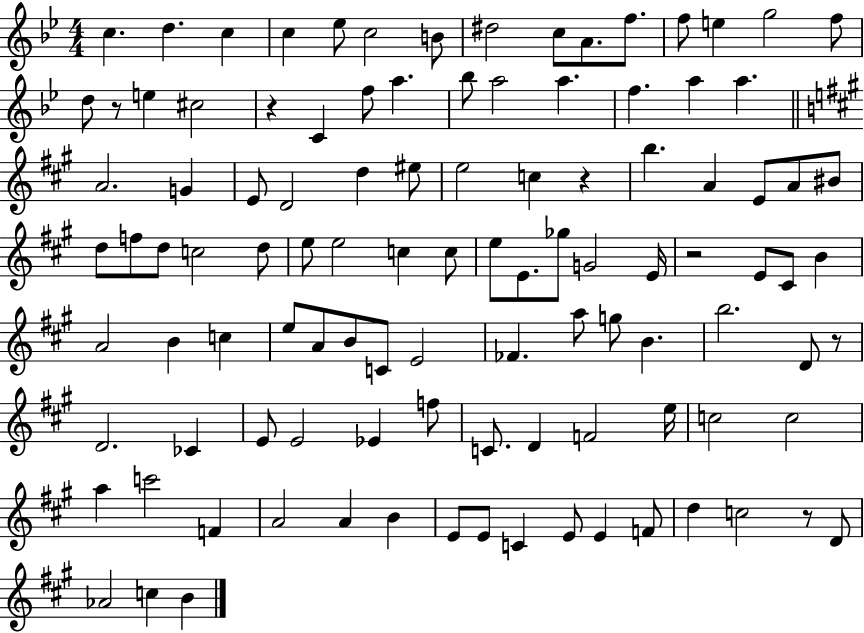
{
  \clef treble
  \numericTimeSignature
  \time 4/4
  \key bes \major
  c''4. d''4. c''4 | c''4 ees''8 c''2 b'8 | dis''2 c''8 a'8. f''8. | f''8 e''4 g''2 f''8 | \break d''8 r8 e''4 cis''2 | r4 c'4 f''8 a''4. | bes''8 a''2 a''4. | f''4. a''4 a''4. | \break \bar "||" \break \key a \major a'2. g'4 | e'8 d'2 d''4 eis''8 | e''2 c''4 r4 | b''4. a'4 e'8 a'8 bis'8 | \break d''8 f''8 d''8 c''2 d''8 | e''8 e''2 c''4 c''8 | e''8 e'8. ges''8 g'2 e'16 | r2 e'8 cis'8 b'4 | \break a'2 b'4 c''4 | e''8 a'8 b'8 c'8 e'2 | fes'4. a''8 g''8 b'4. | b''2. d'8 r8 | \break d'2. ces'4 | e'8 e'2 ees'4 f''8 | c'8. d'4 f'2 e''16 | c''2 c''2 | \break a''4 c'''2 f'4 | a'2 a'4 b'4 | e'8 e'8 c'4 e'8 e'4 f'8 | d''4 c''2 r8 d'8 | \break aes'2 c''4 b'4 | \bar "|."
}